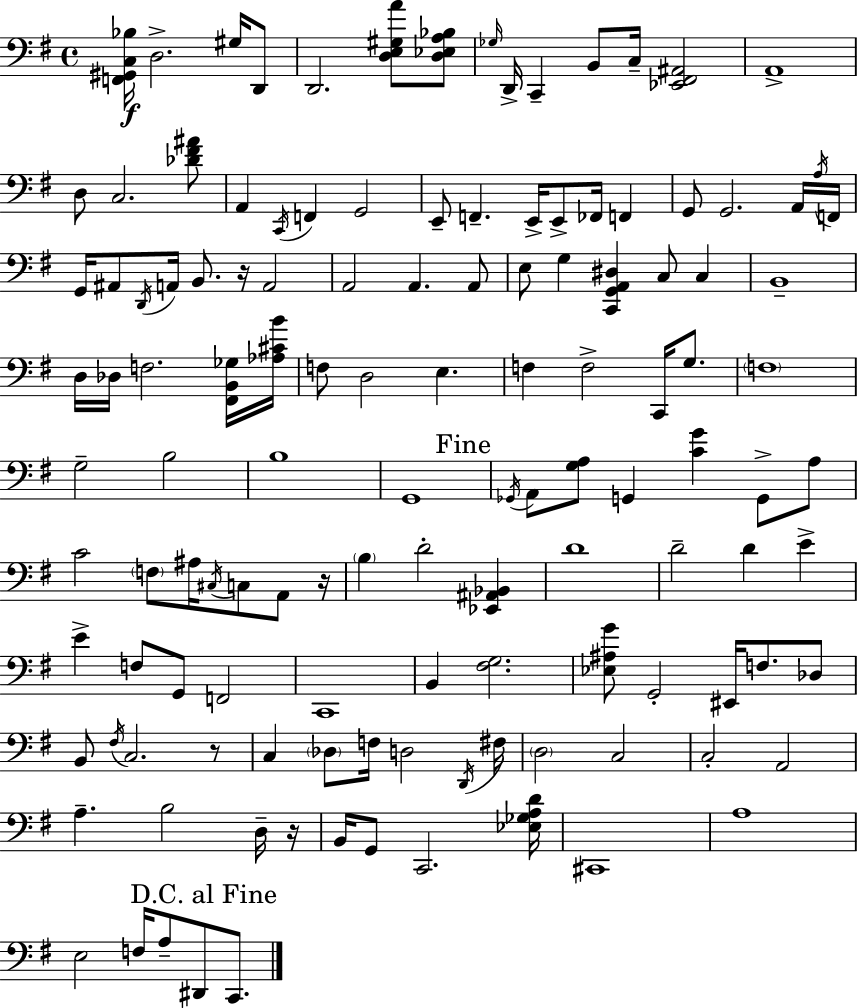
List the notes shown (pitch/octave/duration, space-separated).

[F2,G#2,C3,Bb3]/s D3/h. G#3/s D2/e D2/h. [D3,E3,G#3,A4]/e [D3,Eb3,A3,Bb3]/e {Gb3/s} D2/s C2/q B2/e C3/s [Eb2,F#2,A#2]/h A2/w D3/e C3/h. [Db4,F#4,A#4]/e A2/q {C2/s} F2/q G2/h E2/e F2/q. E2/s E2/e Fb2/s F2/q G2/e G2/h. A2/s {A3/s} F2/s G2/s A#2/e {D2/s} A2/s B2/e. R/s A2/h A2/h A2/q. A2/e E3/e G3/q [C2,G2,A2,D#3]/q C3/e C3/q B2/w D3/s Db3/s F3/h. [F#2,B2,Gb3]/s [Ab3,C#4,B4]/s F3/e D3/h E3/q. F3/q F3/h C2/s G3/e. F3/w G3/h B3/h B3/w G2/w {Gb2/s} A2/e [G3,A3]/e G2/q [C4,G4]/q G2/e A3/e C4/h F3/e A#3/s {C#3/s} C3/e A2/e R/s B3/q D4/h [Eb2,A#2,Bb2]/q D4/w D4/h D4/q E4/q E4/q F3/e G2/e F2/h C2/w B2/q [F#3,G3]/h. [Eb3,A#3,G4]/e G2/h E#2/s F3/e. Db3/e B2/e {F#3/s} C3/h. R/e C3/q Db3/e F3/s D3/h {D2/s} F#3/s D3/h C3/h C3/h A2/h A3/q. B3/h D3/s R/s B2/s G2/e C2/h. [Eb3,Gb3,A3,D4]/s C#2/w A3/w E3/h F3/s A3/e D#2/e C2/e.